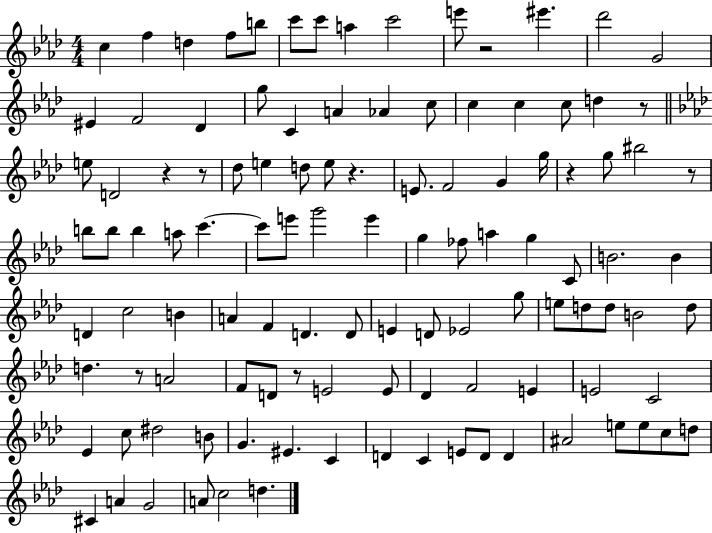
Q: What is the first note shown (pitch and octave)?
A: C5